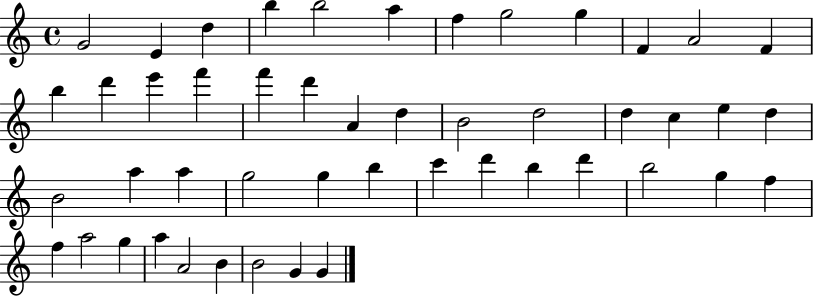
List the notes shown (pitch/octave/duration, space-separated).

G4/h E4/q D5/q B5/q B5/h A5/q F5/q G5/h G5/q F4/q A4/h F4/q B5/q D6/q E6/q F6/q F6/q D6/q A4/q D5/q B4/h D5/h D5/q C5/q E5/q D5/q B4/h A5/q A5/q G5/h G5/q B5/q C6/q D6/q B5/q D6/q B5/h G5/q F5/q F5/q A5/h G5/q A5/q A4/h B4/q B4/h G4/q G4/q